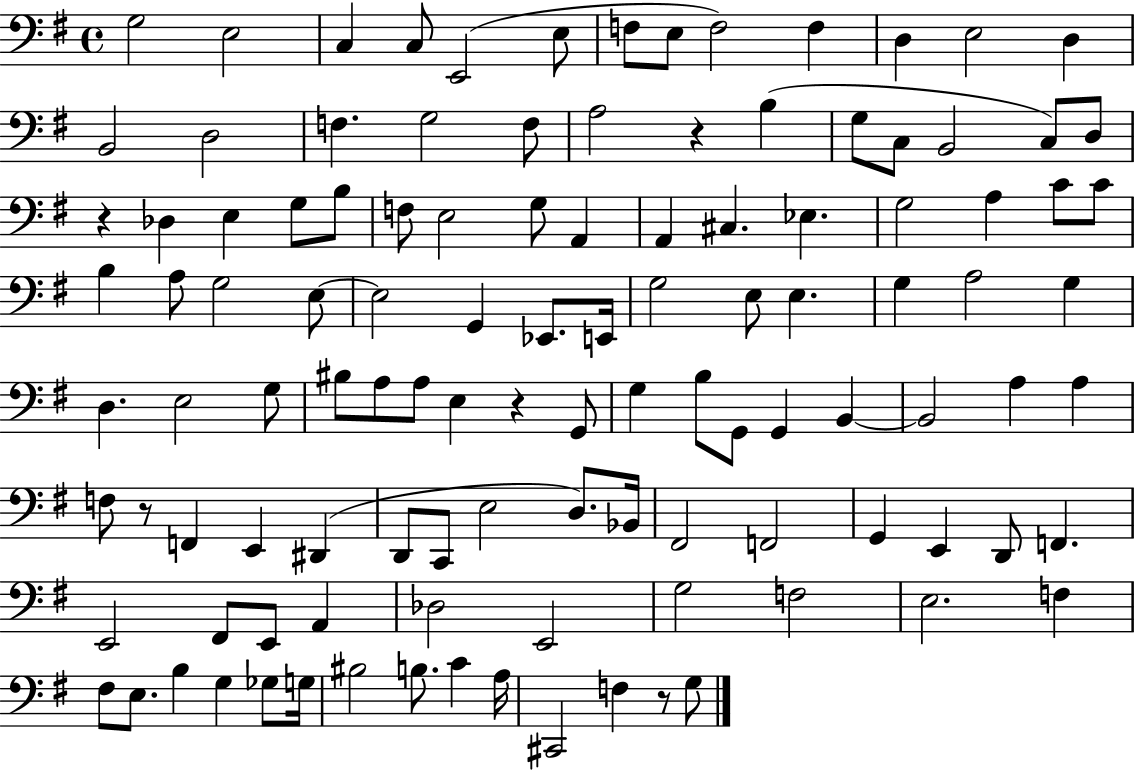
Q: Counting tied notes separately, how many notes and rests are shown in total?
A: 113